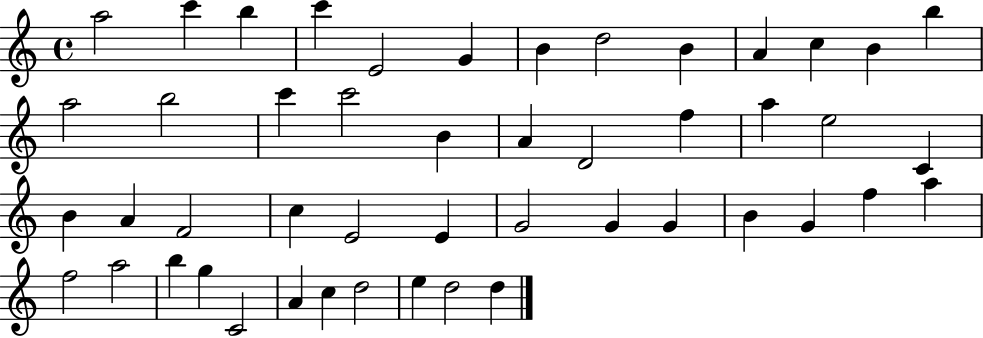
X:1
T:
M:C
L:1/8
K:C
a4 c'2 b2 | c'2 E4 G2 | B2 d4 B2 | A2 c2 B2 b2 |
a4 b4 | c'2 c'4 B2 | A2 D4 f2 | a2 e4 C2 |
B2 A2 F4 | c2 E4 E2 | G4 G2 G2 | B2 G2 f2 a2 |
f4 a4 | b2 g2 C4 | A2 c2 d4 | e2 d4 d2 |]